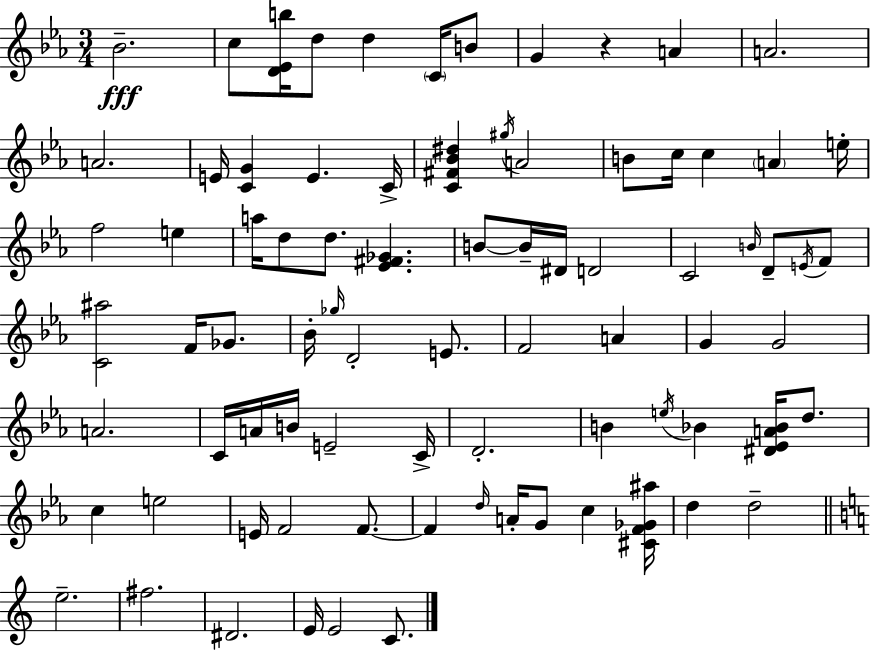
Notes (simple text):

Bb4/h. C5/e [D4,Eb4,B5]/s D5/e D5/q C4/s B4/e G4/q R/q A4/q A4/h. A4/h. E4/s [C4,G4]/q E4/q. C4/s [C4,F#4,Bb4,D#5]/q {G#5/s} A4/h B4/e C5/s C5/q A4/q E5/s F5/h E5/q A5/s D5/e D5/e. [Eb4,F#4,Gb4]/q. B4/e B4/s D#4/s D4/h C4/h {B4/s} D4/e {E4/s} F4/e [C4,A#5]/h F4/s Gb4/e. Bb4/s {Gb5/s} D4/h E4/e. F4/h A4/q G4/q G4/h A4/h. C4/s A4/s B4/s E4/h C4/s D4/h. B4/q {E5/s} Bb4/q [D#4,Eb4,A4,Bb4]/s D5/e. C5/q E5/h E4/s F4/h F4/e. F4/q {D5/s} A4/s G4/e C5/q [C#4,F4,Gb4,A#5]/s D5/q D5/h E5/h. F#5/h. D#4/h. E4/s E4/h C4/e.